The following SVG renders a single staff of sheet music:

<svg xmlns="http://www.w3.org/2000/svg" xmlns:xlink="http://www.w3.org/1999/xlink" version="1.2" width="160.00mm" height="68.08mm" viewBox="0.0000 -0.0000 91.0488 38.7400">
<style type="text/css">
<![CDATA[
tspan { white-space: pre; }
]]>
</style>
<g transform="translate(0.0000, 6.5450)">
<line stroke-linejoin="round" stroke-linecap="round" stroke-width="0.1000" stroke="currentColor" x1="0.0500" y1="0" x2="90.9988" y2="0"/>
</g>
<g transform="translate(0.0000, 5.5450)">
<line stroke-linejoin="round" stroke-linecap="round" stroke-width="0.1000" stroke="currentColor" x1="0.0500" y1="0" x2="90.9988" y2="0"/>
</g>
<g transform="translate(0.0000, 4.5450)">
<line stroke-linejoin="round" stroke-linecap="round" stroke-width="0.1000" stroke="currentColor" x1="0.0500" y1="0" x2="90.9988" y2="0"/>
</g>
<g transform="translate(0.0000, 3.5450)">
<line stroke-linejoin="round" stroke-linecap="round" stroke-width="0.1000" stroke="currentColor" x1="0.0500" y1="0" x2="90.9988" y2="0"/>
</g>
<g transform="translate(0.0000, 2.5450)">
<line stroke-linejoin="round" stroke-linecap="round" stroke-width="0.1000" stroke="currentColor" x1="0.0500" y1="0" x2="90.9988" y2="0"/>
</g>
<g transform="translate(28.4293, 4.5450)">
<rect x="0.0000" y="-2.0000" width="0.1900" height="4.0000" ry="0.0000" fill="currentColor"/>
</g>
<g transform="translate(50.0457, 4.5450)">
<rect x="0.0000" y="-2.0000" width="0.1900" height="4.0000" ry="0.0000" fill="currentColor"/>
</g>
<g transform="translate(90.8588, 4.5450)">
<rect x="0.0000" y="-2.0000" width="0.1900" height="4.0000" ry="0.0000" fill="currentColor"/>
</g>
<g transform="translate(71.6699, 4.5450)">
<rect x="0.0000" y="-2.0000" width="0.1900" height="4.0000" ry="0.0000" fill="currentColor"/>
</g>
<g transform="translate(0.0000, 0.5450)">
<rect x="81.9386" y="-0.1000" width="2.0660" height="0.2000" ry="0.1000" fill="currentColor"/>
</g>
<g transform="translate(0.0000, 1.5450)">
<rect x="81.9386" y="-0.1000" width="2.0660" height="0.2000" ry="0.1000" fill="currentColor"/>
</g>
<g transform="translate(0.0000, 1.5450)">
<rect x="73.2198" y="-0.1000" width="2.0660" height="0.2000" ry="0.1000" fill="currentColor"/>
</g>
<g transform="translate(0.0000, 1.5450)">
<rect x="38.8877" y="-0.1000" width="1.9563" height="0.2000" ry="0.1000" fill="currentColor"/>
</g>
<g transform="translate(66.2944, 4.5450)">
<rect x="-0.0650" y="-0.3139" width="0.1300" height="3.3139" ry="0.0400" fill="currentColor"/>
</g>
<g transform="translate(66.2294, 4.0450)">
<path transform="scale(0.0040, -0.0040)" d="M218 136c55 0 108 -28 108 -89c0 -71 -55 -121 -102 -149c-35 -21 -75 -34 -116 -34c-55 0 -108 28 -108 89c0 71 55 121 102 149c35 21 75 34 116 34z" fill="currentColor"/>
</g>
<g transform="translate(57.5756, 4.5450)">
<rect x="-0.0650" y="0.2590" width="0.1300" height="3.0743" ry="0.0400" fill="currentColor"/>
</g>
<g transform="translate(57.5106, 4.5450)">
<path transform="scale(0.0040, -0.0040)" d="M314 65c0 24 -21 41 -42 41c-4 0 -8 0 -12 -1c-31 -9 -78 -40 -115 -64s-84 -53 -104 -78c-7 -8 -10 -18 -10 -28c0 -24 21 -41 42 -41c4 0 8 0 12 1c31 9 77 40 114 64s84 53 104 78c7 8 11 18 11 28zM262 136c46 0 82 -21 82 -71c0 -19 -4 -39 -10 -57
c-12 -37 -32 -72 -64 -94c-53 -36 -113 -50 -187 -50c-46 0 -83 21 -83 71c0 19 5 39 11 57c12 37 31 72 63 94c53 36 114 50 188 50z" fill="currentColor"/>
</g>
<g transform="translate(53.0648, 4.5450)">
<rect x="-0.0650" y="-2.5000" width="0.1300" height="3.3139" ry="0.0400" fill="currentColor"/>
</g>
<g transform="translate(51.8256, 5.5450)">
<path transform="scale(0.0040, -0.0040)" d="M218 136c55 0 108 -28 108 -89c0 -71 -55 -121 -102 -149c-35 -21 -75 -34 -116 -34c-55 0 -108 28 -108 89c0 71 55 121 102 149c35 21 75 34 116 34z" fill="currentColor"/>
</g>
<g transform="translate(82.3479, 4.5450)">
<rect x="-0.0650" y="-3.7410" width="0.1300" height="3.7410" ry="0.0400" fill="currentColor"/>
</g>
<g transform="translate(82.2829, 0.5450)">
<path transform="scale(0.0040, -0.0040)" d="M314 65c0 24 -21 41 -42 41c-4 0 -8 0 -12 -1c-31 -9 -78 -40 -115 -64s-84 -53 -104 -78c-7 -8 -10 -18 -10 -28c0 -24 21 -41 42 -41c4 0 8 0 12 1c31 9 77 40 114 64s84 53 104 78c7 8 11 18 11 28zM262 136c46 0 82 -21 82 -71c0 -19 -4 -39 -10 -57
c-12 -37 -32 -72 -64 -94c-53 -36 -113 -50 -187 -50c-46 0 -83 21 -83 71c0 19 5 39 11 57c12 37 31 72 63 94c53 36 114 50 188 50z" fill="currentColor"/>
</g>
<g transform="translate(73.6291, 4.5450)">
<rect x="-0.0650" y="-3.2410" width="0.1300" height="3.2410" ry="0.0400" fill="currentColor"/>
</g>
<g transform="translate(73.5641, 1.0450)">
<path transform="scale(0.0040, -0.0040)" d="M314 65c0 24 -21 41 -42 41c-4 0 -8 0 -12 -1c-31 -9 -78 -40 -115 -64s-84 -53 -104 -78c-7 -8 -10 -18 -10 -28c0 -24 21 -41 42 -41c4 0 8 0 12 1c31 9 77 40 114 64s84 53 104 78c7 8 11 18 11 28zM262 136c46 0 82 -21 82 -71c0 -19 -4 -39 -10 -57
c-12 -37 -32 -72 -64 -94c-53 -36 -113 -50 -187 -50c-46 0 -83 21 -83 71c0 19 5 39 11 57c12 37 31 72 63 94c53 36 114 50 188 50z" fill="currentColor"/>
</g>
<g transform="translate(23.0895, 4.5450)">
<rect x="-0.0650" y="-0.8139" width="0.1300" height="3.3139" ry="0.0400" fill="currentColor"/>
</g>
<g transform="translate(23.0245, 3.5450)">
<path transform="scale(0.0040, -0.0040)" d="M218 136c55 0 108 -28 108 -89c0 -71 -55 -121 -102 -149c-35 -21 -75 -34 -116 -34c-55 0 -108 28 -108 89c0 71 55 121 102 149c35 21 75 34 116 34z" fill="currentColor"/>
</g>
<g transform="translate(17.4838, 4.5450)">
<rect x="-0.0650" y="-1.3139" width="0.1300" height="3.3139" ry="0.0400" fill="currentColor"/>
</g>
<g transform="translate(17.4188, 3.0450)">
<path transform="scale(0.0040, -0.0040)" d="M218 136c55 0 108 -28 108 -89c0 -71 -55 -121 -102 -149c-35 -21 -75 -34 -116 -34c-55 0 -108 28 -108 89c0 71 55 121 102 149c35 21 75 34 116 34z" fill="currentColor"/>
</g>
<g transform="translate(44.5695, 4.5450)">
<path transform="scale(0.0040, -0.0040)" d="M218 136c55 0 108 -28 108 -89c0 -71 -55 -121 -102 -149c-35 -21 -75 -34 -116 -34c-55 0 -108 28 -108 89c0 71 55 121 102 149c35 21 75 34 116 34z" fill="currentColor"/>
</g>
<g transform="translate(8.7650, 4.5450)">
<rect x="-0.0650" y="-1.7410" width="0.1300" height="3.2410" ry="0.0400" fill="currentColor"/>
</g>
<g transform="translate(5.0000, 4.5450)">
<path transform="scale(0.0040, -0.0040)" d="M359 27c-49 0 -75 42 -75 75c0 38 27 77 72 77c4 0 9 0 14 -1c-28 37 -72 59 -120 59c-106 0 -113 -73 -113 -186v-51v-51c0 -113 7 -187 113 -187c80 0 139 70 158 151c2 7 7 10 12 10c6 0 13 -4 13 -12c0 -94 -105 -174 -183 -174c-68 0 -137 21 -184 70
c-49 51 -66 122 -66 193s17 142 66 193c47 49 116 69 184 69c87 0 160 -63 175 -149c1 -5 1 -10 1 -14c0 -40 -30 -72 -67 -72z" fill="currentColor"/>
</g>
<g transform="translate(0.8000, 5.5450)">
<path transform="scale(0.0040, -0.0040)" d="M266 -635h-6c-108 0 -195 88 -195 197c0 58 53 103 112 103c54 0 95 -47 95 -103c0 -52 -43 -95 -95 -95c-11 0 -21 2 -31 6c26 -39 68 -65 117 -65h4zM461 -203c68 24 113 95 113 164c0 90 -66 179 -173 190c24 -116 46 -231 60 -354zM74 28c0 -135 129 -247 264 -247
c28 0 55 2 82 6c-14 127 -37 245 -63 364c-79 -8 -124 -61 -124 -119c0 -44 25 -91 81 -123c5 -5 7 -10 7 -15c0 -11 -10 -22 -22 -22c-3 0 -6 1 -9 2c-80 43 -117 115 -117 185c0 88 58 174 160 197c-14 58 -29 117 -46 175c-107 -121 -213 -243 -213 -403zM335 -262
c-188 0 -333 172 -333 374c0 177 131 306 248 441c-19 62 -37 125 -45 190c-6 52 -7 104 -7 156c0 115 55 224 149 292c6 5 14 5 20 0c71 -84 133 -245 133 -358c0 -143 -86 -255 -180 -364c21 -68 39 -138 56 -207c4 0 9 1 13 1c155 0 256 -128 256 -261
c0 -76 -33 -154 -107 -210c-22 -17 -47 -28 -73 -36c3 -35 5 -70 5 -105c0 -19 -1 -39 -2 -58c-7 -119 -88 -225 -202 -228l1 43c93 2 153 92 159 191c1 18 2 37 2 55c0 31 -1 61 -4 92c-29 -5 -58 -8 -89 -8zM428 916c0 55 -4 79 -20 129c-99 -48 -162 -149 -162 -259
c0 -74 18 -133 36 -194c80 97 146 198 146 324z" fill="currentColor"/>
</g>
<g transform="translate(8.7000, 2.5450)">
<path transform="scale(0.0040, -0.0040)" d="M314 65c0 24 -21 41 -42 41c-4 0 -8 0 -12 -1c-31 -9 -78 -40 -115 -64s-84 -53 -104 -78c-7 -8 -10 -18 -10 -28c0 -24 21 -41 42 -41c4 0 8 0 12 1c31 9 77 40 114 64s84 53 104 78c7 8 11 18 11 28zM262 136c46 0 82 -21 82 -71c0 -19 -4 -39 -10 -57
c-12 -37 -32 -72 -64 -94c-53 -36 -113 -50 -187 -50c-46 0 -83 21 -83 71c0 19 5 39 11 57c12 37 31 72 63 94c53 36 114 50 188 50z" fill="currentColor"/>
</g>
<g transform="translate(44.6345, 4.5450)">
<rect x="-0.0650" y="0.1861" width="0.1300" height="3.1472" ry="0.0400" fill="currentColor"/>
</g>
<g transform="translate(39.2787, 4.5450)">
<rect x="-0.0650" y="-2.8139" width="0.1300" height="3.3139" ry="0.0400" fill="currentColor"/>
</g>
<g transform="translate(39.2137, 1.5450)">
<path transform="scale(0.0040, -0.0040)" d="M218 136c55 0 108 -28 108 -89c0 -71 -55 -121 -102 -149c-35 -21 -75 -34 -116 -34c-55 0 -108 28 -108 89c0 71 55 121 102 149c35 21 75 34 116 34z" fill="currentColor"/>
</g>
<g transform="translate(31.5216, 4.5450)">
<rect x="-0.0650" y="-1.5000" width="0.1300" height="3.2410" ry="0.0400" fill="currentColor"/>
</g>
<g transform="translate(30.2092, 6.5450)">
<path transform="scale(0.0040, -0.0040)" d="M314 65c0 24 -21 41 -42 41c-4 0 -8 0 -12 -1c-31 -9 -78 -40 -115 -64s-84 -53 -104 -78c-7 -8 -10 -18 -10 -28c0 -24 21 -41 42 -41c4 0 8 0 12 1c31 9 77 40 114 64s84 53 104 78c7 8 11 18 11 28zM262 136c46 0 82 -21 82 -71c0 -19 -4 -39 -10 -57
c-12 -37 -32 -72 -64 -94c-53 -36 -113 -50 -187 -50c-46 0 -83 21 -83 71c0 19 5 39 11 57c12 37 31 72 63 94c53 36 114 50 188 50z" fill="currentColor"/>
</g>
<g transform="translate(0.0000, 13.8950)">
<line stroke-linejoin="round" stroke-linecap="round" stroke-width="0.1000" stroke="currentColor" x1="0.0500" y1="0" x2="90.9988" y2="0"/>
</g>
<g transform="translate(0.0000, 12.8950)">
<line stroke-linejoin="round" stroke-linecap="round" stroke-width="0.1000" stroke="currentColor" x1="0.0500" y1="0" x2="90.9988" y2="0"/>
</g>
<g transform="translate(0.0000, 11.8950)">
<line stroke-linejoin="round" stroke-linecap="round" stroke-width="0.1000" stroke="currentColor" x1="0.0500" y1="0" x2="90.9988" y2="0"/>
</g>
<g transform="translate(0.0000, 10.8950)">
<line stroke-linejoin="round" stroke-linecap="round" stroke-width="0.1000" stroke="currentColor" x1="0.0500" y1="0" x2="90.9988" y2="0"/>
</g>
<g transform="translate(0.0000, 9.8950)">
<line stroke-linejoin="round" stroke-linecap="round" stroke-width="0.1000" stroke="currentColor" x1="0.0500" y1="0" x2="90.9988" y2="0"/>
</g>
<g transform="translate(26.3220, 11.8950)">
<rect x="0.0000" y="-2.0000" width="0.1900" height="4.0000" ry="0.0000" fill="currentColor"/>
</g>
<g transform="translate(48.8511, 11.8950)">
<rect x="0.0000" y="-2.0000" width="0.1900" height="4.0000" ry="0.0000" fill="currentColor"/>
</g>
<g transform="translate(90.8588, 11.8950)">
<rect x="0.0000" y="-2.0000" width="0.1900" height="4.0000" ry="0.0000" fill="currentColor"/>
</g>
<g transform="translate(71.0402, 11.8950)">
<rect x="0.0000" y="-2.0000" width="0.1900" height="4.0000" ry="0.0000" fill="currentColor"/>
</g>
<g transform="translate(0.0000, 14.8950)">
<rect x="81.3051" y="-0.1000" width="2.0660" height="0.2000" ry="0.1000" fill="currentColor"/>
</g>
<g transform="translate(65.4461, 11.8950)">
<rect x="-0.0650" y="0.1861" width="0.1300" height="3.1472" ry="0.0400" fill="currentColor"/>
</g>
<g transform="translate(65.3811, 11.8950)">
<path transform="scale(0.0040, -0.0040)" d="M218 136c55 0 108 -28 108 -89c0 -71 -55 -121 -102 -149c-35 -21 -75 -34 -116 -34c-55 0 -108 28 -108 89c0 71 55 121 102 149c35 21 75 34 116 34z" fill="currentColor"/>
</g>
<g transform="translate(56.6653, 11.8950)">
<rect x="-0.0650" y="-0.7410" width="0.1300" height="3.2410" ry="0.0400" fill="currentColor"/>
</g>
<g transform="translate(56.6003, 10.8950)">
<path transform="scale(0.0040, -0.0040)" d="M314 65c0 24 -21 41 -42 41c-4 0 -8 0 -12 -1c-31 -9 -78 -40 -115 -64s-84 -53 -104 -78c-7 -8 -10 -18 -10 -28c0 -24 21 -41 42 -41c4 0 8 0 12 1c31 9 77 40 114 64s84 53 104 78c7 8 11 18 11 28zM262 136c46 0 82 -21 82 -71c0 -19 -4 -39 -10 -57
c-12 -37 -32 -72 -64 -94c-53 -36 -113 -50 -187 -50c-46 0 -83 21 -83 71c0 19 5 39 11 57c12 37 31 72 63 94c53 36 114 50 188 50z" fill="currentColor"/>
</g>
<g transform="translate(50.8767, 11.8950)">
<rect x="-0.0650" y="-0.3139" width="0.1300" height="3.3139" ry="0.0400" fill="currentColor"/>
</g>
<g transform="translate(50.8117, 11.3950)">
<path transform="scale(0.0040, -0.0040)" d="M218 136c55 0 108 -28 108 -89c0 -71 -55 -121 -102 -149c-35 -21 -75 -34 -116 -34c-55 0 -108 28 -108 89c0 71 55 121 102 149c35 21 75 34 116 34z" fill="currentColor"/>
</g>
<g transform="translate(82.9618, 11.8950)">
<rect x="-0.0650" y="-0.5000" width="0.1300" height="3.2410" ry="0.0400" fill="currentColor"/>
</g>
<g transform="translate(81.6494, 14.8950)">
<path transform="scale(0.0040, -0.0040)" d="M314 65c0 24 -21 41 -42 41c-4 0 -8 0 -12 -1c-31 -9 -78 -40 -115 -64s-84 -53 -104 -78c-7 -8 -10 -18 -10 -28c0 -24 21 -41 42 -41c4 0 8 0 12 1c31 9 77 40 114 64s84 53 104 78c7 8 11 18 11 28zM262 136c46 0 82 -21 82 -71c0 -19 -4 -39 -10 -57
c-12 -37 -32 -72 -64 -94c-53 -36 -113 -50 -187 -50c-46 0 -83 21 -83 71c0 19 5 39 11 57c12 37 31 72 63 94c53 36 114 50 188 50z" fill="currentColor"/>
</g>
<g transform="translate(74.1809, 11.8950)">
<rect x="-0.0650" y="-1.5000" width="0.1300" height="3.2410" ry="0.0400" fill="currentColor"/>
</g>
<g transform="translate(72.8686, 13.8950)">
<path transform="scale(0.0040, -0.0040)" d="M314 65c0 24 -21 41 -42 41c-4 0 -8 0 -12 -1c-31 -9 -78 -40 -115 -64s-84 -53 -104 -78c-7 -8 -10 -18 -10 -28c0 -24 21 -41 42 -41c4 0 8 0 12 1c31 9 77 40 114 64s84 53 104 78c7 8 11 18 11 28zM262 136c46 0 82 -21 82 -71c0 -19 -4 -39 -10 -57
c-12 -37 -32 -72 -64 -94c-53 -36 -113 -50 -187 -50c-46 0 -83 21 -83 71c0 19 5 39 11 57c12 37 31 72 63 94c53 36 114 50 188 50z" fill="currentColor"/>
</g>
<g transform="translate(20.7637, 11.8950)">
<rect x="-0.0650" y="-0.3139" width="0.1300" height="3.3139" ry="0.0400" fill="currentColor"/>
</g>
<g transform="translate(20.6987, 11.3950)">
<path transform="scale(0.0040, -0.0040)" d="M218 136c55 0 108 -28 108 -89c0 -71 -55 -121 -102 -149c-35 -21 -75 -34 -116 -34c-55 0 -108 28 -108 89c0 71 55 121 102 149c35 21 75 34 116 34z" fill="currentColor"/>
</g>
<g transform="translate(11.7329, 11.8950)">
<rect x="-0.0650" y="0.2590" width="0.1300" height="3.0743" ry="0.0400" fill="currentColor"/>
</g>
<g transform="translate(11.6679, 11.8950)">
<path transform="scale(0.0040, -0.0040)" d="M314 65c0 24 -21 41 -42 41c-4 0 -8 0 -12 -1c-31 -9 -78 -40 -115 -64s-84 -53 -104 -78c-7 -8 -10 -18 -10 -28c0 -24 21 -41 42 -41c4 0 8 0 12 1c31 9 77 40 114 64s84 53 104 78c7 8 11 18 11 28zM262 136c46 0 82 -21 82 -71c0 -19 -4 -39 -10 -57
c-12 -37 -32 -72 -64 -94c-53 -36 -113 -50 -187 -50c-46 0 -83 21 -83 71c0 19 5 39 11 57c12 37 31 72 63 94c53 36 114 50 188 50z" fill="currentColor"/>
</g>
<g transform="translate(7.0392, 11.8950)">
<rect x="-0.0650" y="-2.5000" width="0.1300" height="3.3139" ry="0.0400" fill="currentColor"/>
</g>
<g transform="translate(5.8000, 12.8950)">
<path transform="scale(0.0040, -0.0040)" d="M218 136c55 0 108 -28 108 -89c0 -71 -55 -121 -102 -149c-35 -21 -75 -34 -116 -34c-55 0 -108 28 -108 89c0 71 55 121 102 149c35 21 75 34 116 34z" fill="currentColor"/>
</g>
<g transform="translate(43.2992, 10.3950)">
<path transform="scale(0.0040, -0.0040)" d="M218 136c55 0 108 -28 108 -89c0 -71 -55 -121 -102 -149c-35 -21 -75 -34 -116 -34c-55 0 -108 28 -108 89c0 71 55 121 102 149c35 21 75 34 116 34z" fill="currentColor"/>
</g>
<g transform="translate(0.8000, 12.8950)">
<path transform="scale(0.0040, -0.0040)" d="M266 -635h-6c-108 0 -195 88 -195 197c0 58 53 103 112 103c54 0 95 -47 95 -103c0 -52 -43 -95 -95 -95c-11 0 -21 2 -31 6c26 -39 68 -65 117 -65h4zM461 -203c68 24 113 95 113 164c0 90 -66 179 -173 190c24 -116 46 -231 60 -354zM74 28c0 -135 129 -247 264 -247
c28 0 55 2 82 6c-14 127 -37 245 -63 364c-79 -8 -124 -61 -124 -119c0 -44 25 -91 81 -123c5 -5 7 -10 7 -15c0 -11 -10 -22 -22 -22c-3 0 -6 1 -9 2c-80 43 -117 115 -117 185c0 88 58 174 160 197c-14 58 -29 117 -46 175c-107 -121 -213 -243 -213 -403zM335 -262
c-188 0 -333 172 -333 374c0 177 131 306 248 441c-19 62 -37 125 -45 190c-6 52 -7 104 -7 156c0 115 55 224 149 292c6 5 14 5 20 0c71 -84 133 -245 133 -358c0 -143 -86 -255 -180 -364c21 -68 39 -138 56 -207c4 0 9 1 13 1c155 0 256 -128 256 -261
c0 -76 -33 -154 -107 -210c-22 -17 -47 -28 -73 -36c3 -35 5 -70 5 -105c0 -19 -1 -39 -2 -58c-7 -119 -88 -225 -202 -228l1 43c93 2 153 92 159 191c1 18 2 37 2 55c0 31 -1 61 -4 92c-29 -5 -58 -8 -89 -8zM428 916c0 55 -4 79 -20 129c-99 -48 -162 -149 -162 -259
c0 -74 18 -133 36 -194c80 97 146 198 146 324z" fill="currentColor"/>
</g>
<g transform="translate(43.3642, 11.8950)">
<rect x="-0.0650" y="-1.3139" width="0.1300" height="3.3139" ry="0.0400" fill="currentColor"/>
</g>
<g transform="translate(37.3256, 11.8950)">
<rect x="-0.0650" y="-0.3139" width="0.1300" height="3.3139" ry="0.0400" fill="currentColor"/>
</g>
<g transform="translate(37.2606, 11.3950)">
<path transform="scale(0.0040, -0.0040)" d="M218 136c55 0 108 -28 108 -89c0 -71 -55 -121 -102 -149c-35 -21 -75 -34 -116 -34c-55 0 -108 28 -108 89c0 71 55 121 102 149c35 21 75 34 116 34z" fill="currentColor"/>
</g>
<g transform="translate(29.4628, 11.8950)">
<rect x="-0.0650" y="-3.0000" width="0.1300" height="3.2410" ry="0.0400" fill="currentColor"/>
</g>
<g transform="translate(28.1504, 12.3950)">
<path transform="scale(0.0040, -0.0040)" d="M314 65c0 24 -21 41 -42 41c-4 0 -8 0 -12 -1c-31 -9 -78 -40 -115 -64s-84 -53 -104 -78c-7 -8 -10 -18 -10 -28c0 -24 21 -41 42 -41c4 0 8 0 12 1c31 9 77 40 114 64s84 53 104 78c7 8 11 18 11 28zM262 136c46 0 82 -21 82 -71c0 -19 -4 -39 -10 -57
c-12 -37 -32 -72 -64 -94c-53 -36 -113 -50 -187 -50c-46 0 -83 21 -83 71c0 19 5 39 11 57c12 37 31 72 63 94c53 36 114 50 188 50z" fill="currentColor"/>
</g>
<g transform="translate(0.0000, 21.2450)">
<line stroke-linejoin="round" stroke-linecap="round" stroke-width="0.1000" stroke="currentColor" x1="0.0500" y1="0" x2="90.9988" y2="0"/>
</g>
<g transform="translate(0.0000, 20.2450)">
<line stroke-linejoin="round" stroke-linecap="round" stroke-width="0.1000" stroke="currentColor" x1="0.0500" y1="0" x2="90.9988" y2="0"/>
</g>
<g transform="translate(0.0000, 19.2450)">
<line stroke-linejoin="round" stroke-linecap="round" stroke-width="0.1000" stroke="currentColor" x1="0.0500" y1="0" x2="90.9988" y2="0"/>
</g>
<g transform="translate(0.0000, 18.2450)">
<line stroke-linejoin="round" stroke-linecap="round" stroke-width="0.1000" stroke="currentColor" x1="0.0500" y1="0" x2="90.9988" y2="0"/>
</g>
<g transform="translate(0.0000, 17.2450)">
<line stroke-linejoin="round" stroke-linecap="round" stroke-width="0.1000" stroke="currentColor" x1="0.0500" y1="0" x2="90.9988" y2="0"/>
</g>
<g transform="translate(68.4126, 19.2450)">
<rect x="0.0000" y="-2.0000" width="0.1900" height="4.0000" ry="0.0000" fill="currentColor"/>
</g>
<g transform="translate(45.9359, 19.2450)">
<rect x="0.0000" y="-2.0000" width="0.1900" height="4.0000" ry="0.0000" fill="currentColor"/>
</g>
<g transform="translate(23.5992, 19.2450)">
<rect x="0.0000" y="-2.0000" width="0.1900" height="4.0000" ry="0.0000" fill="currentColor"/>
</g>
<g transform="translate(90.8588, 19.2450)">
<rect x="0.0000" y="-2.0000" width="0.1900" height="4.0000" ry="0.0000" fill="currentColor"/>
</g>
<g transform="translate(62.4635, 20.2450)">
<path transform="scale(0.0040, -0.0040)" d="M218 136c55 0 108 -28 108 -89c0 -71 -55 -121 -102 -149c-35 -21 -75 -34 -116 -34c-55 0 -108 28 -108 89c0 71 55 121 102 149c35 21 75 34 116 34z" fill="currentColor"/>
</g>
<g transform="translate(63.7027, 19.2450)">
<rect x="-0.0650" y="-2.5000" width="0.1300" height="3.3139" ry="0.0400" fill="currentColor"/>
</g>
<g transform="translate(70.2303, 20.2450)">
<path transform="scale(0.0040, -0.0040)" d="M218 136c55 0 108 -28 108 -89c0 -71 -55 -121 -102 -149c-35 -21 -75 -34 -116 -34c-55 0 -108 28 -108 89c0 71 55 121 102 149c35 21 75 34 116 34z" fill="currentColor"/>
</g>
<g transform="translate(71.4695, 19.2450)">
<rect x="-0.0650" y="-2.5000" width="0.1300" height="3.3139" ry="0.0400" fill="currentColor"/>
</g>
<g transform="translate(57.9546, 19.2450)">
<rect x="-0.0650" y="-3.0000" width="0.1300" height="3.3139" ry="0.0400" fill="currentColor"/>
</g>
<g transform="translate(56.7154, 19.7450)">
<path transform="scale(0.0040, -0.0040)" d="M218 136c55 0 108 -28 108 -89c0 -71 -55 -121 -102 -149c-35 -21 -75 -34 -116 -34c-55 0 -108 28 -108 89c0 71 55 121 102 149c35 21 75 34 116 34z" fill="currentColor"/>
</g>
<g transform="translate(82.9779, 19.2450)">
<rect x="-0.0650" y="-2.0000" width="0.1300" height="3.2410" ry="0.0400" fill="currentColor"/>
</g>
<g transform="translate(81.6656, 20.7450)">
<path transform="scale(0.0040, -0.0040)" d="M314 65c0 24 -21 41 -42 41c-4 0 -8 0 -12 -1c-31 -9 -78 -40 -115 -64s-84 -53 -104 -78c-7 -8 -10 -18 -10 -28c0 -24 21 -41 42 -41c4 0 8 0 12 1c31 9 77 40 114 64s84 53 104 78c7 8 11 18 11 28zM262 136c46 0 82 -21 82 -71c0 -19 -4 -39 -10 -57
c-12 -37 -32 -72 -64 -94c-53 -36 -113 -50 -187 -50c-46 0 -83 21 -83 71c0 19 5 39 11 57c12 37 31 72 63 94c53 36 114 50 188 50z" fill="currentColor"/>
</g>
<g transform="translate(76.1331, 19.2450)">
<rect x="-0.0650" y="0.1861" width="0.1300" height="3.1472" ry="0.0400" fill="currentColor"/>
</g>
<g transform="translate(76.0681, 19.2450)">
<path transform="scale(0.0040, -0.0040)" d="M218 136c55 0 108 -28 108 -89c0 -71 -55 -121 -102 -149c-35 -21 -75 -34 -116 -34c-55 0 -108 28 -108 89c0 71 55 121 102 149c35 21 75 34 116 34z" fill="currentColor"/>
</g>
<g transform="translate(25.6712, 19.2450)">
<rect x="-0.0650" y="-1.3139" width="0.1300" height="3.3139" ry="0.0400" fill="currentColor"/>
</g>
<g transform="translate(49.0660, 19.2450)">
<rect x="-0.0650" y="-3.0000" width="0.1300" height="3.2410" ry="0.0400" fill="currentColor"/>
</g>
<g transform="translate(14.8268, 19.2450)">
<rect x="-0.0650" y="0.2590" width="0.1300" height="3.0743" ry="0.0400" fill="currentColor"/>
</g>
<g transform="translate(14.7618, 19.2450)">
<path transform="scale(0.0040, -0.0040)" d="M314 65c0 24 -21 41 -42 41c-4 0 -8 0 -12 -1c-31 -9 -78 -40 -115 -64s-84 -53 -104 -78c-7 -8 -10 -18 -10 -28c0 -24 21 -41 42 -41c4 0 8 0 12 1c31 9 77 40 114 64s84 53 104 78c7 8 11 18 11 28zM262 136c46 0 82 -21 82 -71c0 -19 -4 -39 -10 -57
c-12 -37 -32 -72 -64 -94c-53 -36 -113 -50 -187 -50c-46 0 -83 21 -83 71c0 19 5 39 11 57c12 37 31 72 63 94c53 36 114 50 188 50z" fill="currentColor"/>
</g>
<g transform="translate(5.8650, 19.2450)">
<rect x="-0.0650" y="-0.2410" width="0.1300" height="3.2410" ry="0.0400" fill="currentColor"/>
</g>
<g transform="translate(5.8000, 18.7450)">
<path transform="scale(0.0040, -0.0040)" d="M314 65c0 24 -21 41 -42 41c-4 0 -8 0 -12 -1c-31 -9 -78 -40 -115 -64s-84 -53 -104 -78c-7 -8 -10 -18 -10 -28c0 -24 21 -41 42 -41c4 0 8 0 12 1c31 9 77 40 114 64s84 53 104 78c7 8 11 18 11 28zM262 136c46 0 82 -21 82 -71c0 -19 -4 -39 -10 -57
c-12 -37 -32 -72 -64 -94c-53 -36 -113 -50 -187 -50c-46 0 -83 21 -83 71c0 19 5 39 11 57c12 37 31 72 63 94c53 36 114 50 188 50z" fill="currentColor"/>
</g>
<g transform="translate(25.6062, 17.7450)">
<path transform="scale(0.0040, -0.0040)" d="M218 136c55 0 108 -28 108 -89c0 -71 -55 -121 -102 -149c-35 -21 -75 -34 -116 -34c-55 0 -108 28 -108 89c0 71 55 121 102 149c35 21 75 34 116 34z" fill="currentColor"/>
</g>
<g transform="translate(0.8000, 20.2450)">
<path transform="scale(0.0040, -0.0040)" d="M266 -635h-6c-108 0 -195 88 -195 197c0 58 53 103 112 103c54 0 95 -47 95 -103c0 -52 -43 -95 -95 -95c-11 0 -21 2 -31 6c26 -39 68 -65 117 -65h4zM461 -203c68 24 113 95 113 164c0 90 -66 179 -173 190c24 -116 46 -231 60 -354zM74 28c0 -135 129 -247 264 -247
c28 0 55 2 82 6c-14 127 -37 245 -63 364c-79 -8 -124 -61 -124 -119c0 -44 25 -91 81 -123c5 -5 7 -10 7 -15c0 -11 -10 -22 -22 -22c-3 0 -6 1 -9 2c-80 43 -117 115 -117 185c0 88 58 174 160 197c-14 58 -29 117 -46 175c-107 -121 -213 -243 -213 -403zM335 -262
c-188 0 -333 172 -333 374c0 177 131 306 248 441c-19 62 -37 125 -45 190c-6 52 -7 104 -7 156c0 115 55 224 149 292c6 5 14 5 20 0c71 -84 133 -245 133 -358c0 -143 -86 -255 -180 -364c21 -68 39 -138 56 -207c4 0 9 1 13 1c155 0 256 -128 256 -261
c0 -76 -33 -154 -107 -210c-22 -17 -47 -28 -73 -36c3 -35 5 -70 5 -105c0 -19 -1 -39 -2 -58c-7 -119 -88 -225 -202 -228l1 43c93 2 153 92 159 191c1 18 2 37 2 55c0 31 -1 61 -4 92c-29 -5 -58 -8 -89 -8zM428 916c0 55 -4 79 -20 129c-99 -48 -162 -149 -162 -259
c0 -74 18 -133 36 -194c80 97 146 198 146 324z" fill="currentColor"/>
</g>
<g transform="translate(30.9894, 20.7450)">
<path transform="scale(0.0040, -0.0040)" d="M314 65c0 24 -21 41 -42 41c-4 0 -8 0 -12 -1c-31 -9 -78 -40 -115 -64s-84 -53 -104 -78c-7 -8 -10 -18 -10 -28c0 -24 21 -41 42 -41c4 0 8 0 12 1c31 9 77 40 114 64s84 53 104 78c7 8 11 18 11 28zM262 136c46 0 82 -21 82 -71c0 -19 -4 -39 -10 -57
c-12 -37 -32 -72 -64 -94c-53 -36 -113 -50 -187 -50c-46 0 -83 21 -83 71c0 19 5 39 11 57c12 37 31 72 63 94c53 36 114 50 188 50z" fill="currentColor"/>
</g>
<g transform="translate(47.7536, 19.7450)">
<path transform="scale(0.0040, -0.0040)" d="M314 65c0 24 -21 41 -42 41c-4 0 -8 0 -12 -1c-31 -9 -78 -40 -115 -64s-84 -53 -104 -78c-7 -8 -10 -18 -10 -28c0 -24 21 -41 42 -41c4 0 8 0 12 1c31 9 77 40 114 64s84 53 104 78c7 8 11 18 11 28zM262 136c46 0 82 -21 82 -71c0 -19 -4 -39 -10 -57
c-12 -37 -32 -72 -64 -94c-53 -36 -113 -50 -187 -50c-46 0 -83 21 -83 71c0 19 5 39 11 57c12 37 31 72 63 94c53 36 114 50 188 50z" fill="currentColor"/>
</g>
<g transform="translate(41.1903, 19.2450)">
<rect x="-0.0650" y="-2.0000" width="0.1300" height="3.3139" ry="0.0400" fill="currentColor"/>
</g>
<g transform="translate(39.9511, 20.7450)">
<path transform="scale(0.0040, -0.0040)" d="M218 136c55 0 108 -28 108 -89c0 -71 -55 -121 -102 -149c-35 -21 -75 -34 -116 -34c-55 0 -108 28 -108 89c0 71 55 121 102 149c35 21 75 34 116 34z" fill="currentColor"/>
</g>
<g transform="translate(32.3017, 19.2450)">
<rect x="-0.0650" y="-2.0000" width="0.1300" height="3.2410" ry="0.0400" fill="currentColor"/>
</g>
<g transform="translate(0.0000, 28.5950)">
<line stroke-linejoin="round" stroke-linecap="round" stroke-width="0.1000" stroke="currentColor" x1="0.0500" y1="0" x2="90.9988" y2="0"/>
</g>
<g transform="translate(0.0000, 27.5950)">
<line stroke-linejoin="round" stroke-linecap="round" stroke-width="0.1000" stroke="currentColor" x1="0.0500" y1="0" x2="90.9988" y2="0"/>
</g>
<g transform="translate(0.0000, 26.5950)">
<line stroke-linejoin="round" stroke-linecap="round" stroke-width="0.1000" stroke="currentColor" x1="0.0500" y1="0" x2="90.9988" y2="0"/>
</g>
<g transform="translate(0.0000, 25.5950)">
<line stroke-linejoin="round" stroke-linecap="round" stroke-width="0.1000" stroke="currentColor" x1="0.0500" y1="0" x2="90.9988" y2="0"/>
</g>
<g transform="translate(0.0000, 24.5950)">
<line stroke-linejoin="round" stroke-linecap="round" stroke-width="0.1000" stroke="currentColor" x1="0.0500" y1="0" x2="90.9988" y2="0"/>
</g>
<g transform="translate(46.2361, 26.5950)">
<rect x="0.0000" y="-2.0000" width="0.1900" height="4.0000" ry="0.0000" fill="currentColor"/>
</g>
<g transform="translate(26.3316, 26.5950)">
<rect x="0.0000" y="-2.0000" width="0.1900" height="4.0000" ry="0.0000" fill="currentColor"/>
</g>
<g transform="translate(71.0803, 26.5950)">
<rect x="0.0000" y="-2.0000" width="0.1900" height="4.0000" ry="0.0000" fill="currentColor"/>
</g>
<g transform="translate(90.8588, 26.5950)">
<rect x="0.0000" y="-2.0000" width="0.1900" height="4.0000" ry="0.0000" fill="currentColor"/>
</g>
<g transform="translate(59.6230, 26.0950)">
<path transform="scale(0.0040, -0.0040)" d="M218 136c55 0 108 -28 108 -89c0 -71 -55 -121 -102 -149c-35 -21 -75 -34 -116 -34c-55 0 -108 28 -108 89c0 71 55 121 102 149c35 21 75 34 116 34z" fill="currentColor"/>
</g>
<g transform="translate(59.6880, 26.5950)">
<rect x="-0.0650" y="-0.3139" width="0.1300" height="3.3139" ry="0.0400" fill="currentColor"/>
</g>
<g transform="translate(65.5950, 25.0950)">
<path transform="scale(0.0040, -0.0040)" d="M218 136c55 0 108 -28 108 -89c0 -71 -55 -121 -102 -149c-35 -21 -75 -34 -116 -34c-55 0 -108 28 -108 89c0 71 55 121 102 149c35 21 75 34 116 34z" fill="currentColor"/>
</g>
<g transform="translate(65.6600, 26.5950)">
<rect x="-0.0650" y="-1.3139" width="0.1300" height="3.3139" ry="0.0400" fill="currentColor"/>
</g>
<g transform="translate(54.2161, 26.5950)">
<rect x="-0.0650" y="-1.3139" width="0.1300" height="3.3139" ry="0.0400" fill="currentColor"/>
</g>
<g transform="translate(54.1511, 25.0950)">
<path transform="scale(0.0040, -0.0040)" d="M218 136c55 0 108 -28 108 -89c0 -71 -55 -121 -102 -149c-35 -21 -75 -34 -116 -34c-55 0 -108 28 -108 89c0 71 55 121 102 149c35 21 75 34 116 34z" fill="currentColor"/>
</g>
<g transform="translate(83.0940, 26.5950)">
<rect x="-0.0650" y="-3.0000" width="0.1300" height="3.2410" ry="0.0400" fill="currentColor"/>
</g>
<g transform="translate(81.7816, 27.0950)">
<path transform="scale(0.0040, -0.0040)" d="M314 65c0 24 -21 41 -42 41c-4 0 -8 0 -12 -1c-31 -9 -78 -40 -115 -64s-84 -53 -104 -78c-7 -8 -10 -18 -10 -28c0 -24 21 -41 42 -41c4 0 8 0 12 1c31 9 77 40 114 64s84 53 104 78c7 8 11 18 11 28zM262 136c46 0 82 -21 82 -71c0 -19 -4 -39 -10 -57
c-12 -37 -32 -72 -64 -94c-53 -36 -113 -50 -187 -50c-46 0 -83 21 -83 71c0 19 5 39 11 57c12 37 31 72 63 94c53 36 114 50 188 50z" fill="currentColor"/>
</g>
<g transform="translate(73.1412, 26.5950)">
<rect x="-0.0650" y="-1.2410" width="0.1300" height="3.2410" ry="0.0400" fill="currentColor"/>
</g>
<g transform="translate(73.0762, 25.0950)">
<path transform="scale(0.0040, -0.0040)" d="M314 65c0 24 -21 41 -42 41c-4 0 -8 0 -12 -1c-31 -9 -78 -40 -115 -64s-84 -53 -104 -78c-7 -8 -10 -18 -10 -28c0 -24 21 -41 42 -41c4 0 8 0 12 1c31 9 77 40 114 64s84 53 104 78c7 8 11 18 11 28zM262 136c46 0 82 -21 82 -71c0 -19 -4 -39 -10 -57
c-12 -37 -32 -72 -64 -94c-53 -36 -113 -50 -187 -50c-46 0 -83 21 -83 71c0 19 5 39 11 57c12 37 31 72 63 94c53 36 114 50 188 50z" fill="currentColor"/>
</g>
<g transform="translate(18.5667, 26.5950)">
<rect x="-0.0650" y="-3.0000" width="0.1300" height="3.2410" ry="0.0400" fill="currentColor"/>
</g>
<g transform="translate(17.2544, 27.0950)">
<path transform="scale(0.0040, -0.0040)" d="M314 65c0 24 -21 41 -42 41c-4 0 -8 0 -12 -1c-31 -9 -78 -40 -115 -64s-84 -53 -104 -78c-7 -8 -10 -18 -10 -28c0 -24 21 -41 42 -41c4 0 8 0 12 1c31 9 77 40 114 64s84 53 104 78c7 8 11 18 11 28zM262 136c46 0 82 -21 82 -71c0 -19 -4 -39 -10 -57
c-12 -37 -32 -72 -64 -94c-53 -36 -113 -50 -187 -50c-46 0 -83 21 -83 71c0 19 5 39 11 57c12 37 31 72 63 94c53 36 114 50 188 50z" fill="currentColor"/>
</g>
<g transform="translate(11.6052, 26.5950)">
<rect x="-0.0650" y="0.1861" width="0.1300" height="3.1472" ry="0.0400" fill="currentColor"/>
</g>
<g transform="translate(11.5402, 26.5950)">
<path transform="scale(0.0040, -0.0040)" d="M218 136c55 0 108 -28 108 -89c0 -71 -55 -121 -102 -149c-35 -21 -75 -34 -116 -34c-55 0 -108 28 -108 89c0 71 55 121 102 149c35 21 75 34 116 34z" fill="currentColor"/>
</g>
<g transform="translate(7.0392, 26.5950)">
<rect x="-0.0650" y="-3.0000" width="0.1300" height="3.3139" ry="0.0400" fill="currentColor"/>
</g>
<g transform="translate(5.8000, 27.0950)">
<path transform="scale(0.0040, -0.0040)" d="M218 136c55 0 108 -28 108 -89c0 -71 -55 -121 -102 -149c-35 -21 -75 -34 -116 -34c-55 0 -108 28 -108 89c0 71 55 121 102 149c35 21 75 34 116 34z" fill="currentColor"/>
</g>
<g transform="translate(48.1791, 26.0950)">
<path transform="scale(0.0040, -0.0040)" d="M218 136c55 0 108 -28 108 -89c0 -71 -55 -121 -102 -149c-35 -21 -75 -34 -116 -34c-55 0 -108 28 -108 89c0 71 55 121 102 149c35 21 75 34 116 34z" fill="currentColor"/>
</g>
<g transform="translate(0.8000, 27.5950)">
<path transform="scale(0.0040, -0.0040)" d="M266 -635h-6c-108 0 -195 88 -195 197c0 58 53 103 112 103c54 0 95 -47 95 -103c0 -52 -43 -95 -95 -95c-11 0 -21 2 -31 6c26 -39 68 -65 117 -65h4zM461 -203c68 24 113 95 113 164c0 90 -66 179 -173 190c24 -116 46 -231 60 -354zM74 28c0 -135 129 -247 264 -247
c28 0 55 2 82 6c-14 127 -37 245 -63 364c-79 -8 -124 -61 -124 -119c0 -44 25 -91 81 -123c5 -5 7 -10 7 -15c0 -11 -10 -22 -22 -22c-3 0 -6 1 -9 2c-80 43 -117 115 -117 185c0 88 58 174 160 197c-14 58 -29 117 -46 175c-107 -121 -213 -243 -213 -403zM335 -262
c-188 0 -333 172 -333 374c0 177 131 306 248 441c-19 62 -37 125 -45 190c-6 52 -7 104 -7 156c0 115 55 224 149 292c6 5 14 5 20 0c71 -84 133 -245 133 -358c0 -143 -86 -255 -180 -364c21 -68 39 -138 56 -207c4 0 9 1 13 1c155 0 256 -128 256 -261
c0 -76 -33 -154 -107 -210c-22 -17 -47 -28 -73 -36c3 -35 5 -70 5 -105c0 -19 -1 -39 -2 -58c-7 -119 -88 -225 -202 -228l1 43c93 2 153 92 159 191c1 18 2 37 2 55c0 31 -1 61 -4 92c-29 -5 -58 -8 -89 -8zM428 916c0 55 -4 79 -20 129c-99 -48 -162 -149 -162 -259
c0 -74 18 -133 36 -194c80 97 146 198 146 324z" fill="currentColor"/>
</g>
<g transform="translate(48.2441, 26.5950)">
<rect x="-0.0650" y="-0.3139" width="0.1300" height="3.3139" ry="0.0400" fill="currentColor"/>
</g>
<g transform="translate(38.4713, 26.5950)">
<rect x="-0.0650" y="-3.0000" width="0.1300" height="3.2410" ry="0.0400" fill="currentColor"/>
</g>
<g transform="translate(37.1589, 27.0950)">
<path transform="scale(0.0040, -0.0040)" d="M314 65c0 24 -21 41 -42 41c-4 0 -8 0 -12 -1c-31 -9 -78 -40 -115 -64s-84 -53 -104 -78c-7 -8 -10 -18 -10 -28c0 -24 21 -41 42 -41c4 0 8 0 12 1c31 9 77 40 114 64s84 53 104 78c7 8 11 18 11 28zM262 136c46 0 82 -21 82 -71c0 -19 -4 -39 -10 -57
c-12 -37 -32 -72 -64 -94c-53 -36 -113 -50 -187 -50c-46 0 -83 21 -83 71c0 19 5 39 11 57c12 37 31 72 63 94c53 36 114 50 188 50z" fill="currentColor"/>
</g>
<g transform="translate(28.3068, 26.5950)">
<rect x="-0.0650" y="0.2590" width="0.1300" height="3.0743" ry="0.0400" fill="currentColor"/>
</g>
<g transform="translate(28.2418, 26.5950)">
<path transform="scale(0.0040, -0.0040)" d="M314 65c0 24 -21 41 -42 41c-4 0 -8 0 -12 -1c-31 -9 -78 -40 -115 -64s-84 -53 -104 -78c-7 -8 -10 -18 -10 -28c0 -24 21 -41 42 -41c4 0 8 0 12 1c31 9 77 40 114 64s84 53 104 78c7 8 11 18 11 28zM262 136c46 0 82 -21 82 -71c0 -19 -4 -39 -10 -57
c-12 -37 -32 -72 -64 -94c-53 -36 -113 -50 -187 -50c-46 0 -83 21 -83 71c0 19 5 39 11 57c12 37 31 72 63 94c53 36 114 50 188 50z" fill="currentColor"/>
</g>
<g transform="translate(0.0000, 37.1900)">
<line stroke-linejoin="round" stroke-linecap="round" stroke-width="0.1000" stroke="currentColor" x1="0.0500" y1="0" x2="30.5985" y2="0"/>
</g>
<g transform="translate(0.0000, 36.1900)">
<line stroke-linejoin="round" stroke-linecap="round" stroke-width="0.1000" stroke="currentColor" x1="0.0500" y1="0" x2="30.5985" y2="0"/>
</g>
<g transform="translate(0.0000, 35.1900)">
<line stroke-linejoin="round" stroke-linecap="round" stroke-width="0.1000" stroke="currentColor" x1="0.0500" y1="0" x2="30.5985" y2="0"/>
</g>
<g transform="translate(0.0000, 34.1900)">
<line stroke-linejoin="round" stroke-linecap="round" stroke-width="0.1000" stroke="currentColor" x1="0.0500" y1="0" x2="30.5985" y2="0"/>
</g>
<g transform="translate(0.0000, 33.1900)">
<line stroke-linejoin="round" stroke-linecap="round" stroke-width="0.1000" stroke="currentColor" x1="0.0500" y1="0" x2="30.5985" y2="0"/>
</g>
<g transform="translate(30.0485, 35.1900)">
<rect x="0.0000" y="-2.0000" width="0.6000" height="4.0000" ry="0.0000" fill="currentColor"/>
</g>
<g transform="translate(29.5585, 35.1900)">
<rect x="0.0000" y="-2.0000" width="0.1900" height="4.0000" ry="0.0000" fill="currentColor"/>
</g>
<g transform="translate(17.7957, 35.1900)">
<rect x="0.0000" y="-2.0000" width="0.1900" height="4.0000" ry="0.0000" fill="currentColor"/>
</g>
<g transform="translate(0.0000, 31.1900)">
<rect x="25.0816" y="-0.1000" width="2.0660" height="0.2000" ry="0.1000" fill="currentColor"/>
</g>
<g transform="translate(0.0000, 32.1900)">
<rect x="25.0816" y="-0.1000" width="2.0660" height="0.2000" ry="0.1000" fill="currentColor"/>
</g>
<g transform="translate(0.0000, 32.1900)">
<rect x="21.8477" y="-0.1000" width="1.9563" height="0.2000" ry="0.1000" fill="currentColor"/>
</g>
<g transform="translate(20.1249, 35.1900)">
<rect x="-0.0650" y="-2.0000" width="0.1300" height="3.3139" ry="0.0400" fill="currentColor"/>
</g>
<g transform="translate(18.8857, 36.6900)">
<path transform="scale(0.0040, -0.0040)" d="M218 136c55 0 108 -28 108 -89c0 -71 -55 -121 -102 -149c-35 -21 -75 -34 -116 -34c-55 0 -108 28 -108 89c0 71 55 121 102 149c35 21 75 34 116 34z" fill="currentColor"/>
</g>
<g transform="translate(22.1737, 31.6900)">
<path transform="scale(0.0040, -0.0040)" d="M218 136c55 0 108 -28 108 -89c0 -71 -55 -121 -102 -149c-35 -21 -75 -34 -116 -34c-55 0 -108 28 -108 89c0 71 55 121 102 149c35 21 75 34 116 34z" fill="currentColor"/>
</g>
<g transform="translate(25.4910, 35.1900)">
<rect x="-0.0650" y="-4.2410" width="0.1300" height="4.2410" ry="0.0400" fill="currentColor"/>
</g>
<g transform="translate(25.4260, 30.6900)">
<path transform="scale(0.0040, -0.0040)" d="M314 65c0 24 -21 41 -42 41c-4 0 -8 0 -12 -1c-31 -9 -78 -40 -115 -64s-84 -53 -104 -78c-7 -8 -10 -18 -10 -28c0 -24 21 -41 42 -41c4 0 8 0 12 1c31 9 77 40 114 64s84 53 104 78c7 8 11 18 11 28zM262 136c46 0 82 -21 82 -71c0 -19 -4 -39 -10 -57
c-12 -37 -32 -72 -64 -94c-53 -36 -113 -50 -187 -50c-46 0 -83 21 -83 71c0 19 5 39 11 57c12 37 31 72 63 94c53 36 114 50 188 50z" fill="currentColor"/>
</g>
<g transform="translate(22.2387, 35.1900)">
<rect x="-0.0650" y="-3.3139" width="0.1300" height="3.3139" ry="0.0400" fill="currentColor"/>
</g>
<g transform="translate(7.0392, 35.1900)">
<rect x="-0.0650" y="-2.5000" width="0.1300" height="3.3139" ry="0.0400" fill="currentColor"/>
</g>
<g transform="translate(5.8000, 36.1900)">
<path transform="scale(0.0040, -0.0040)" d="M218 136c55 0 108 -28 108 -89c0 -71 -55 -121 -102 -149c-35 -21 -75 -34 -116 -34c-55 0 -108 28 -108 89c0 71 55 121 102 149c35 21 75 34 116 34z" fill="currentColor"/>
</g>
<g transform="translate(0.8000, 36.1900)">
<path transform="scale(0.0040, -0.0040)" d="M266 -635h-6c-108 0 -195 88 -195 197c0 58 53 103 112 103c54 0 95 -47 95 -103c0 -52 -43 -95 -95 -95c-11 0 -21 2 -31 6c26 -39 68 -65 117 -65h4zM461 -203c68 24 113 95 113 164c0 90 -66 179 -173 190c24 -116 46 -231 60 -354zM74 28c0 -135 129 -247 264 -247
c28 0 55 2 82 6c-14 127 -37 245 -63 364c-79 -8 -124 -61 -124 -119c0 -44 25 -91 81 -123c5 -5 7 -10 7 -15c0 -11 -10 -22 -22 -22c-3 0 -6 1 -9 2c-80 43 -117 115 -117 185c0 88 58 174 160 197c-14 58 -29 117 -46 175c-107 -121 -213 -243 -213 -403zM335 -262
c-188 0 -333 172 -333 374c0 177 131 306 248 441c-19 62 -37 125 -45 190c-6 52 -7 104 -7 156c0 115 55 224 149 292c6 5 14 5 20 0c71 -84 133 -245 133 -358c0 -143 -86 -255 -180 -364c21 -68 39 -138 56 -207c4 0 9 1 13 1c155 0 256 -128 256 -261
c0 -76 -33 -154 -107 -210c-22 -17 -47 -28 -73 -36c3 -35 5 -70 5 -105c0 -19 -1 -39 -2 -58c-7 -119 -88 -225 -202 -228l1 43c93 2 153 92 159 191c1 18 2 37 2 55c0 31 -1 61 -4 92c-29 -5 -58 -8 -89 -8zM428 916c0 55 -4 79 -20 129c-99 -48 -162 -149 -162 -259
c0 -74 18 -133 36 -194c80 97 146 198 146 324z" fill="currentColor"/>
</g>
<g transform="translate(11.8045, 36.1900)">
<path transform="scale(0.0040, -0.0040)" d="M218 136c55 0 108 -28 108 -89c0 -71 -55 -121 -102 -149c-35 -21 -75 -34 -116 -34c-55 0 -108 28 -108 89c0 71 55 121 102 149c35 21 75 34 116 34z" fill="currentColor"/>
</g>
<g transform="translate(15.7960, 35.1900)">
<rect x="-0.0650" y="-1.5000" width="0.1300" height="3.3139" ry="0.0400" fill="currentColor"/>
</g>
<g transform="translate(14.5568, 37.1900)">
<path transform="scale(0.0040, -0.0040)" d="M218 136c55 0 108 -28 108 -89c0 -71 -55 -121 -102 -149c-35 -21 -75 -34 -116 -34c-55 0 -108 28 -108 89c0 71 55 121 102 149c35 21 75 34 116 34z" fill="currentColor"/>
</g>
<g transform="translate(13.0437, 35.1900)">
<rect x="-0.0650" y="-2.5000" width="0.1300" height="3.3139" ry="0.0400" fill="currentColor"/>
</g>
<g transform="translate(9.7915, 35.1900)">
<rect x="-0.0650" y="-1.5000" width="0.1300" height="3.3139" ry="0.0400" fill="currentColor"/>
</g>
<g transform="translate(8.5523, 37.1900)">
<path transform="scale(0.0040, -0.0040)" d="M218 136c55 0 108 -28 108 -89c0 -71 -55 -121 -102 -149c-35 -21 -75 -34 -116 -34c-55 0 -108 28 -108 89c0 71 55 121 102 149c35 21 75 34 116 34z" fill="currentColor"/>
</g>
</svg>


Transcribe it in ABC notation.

X:1
T:
M:C
L:1/8
K:C
f4 e2 d2 | E4 a2 B2 | G2 B4 c2 | b4 c'4 |
G2 B4 c2 | A4 c2 e2 | c2 d4 B2 | E4 C4 |
c4 B4 | e2 F4 F2 | A4 A2 G2 | G2 B2 F4 |
A2 B2 A4 | B4 A4 | c2 e2 c2 e2 | e4 A4 |
G2 E2 G2 E2 | F2 b2 d'4 |]